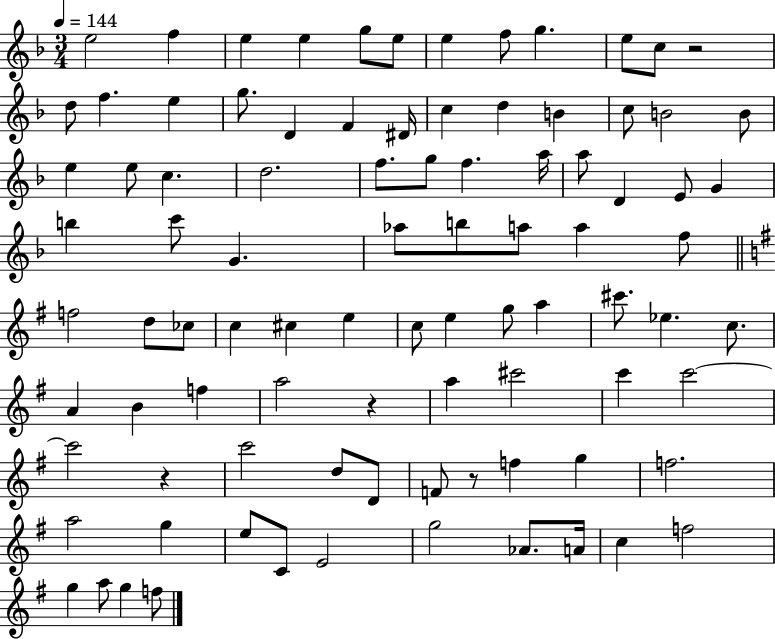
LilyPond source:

{
  \clef treble
  \numericTimeSignature
  \time 3/4
  \key f \major
  \tempo 4 = 144
  e''2 f''4 | e''4 e''4 g''8 e''8 | e''4 f''8 g''4. | e''8 c''8 r2 | \break d''8 f''4. e''4 | g''8. d'4 f'4 dis'16 | c''4 d''4 b'4 | c''8 b'2 b'8 | \break e''4 e''8 c''4. | d''2. | f''8. g''8 f''4. a''16 | a''8 d'4 e'8 g'4 | \break b''4 c'''8 g'4. | aes''8 b''8 a''8 a''4 f''8 | \bar "||" \break \key g \major f''2 d''8 ces''8 | c''4 cis''4 e''4 | c''8 e''4 g''8 a''4 | cis'''8. ees''4. c''8. | \break a'4 b'4 f''4 | a''2 r4 | a''4 cis'''2 | c'''4 c'''2~ | \break c'''2 r4 | c'''2 d''8 d'8 | f'8 r8 f''4 g''4 | f''2. | \break a''2 g''4 | e''8 c'8 e'2 | g''2 aes'8. a'16 | c''4 f''2 | \break g''4 a''8 g''4 f''8 | \bar "|."
}